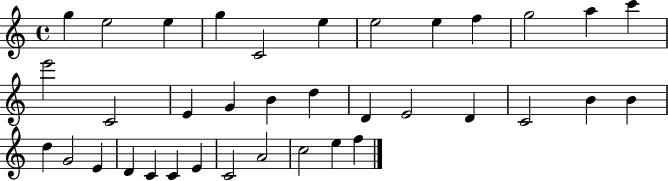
X:1
T:
M:C
L:1/8
K:C
g2 e4 e2 | g2 C4 e2 | e4 e2 f2 | g4 a2 c'2 |
e'4 C4 | E2 G2 B2 d2 | D2 E4 D2 | C4 B2 B2 |
d2 G4 E2 | D2 C2 C2 E2 | C4 A4 | c4 e2 f2 |]